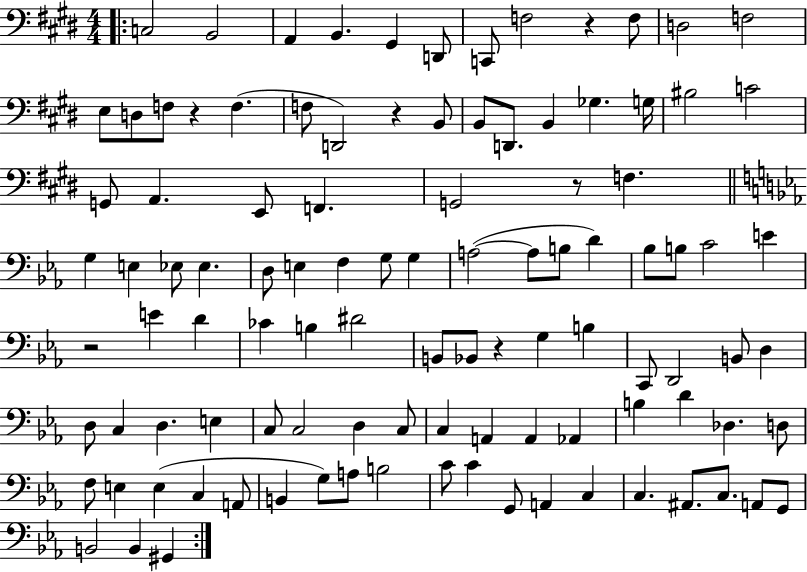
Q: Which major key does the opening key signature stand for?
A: E major